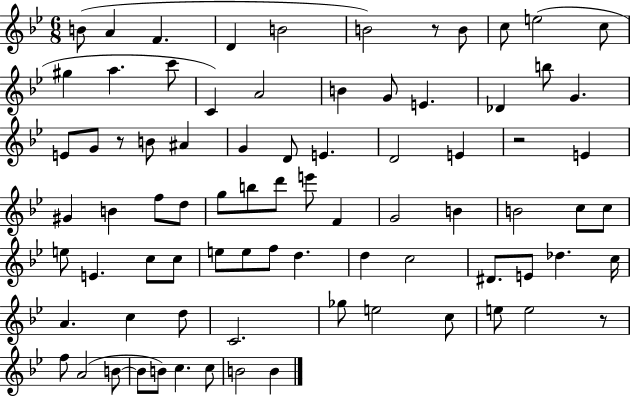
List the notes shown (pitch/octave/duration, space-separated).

B4/e A4/q F4/q. D4/q B4/h B4/h R/e B4/e C5/e E5/h C5/e G#5/q A5/q. C6/e C4/q A4/h B4/q G4/e E4/q. Db4/q B5/e G4/q. E4/e G4/e R/e B4/e A#4/q G4/q D4/e E4/q. D4/h E4/q R/h E4/q G#4/q B4/q F5/e D5/e G5/e B5/e D6/e E6/e F4/q G4/h B4/q B4/h C5/e C5/e E5/e E4/q. C5/e C5/e E5/e E5/e F5/e D5/q. D5/q C5/h D#4/e. E4/e Db5/q. C5/s A4/q. C5/q D5/e C4/h. Gb5/e E5/h C5/e E5/e E5/h R/e F5/e A4/h B4/e B4/e B4/e C5/q. C5/e B4/h B4/q